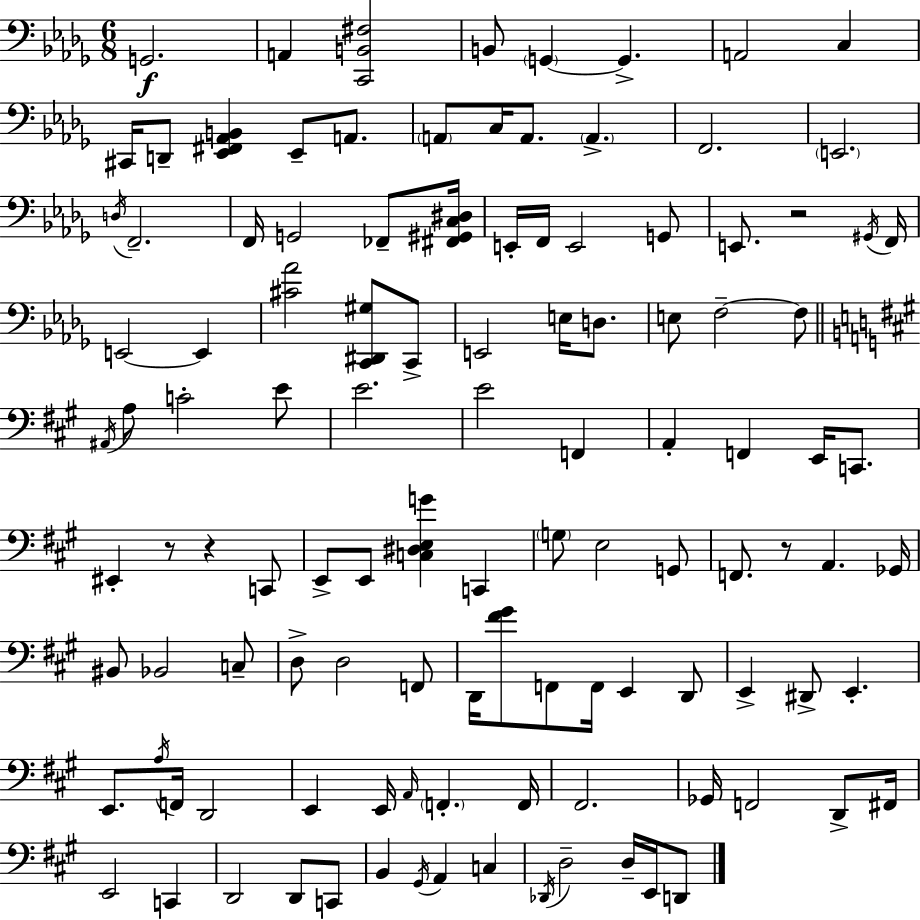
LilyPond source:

{
  \clef bass
  \numericTimeSignature
  \time 6/8
  \key bes \minor
  g,2.\f | a,4 <c, b, fis>2 | b,8 \parenthesize g,4~ g,4.-> | a,2 c4 | \break cis,16 d,8-- <ees, fis, aes, b,>4 ees,8-- a,8. | \parenthesize a,8 c16 a,8. \parenthesize a,4.-> | f,2. | \parenthesize e,2. | \break \acciaccatura { d16 } f,2.-- | f,16 g,2 fes,8-- <fis, gis, c dis>16 | e,16-. f,16 e,2 g,8 | e,8. r2 \acciaccatura { gis,16 } f,16 | \break e,2~ e,4 | <cis' aes'>2 <c, dis, gis>8 c,8-> | e,2 e16 d8. | e8 f2--~ f8 | \break \bar "||" \break \key a \major \acciaccatura { ais,16 } a8 c'2-. e'8 | e'2. | e'2 f,4 | a,4-. f,4 e,16 c,8. | \break eis,4-. r8 r4 c,8 | e,8-> e,8 <c dis e g'>4 c,4 | \parenthesize g8 e2 g,8 | f,8. r8 a,4. ges,16 | \break bis,8 bes,2 c8-- | d8-> d2 f,8 | d,16 <fis' gis'>8 f,8 f,16 e,4 d,8 | e,4-> dis,8-> e,4.-. | \break e,8. \acciaccatura { a16 } f,16 d,2 | e,4 e,16 \grace { a,16 } \parenthesize f,4.-. f,16 | fis,2. | ges,16 f,2 d,8-> fis,16 | \break e,2 c,4 | d,2 d,8 c,8 | b,4 \acciaccatura { gis,16 } a,4 c4 | \acciaccatura { des,16 } d2-- d16-- e,16 d,8 | \break \bar "|."
}